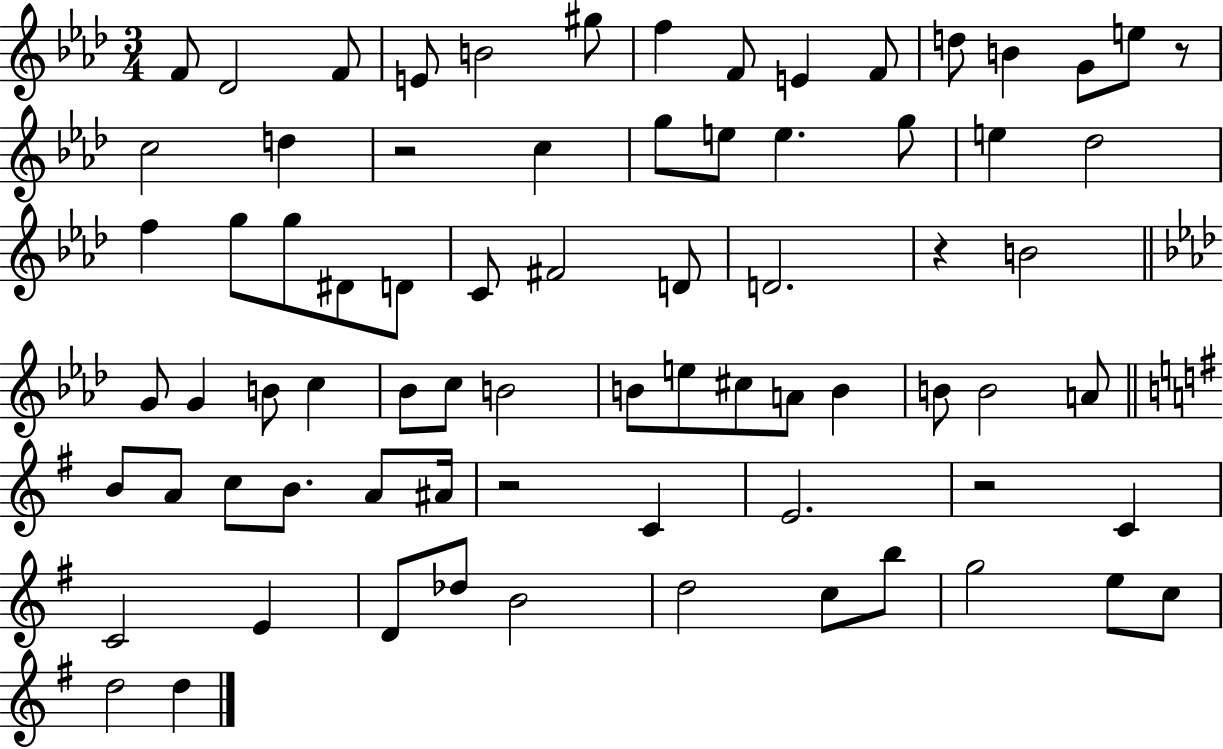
F4/e Db4/h F4/e E4/e B4/h G#5/e F5/q F4/e E4/q F4/e D5/e B4/q G4/e E5/e R/e C5/h D5/q R/h C5/q G5/e E5/e E5/q. G5/e E5/q Db5/h F5/q G5/e G5/e D#4/e D4/e C4/e F#4/h D4/e D4/h. R/q B4/h G4/e G4/q B4/e C5/q Bb4/e C5/e B4/h B4/e E5/e C#5/e A4/e B4/q B4/e B4/h A4/e B4/e A4/e C5/e B4/e. A4/e A#4/s R/h C4/q E4/h. R/h C4/q C4/h E4/q D4/e Db5/e B4/h D5/h C5/e B5/e G5/h E5/e C5/e D5/h D5/q